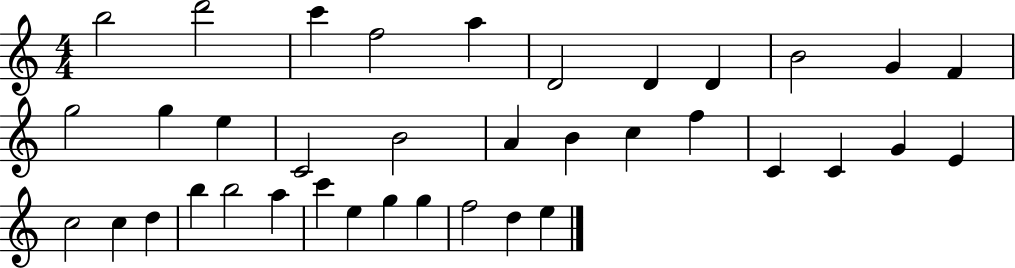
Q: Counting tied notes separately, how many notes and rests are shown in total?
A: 37